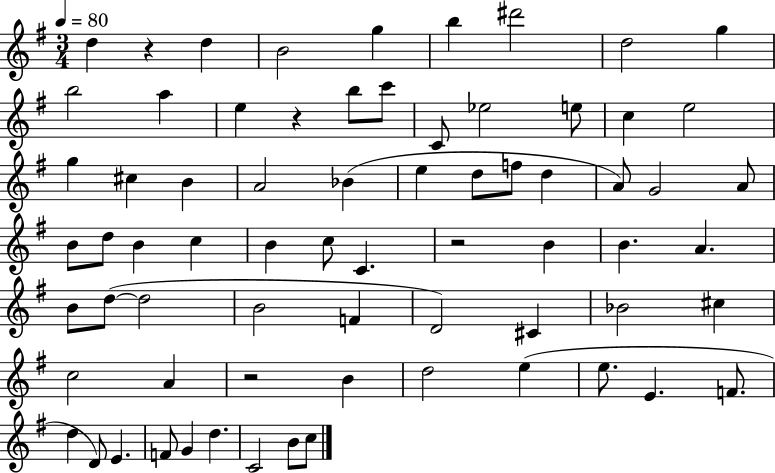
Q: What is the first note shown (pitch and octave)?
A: D5